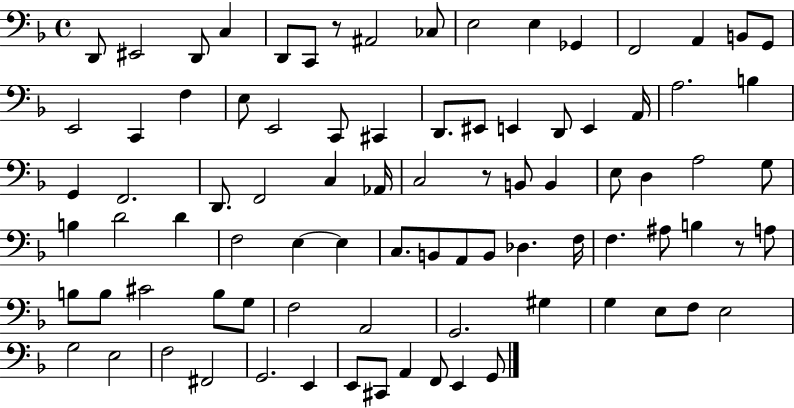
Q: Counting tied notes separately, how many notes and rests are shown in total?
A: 87